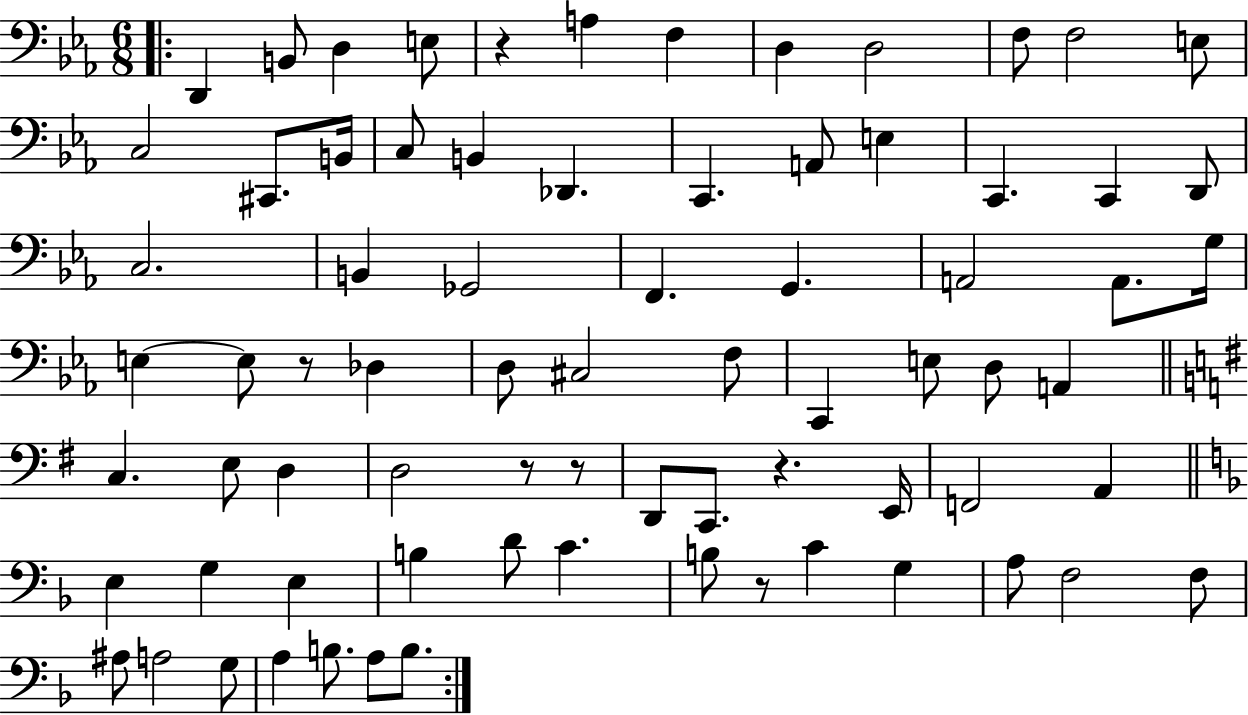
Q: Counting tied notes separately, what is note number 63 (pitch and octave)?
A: A#3